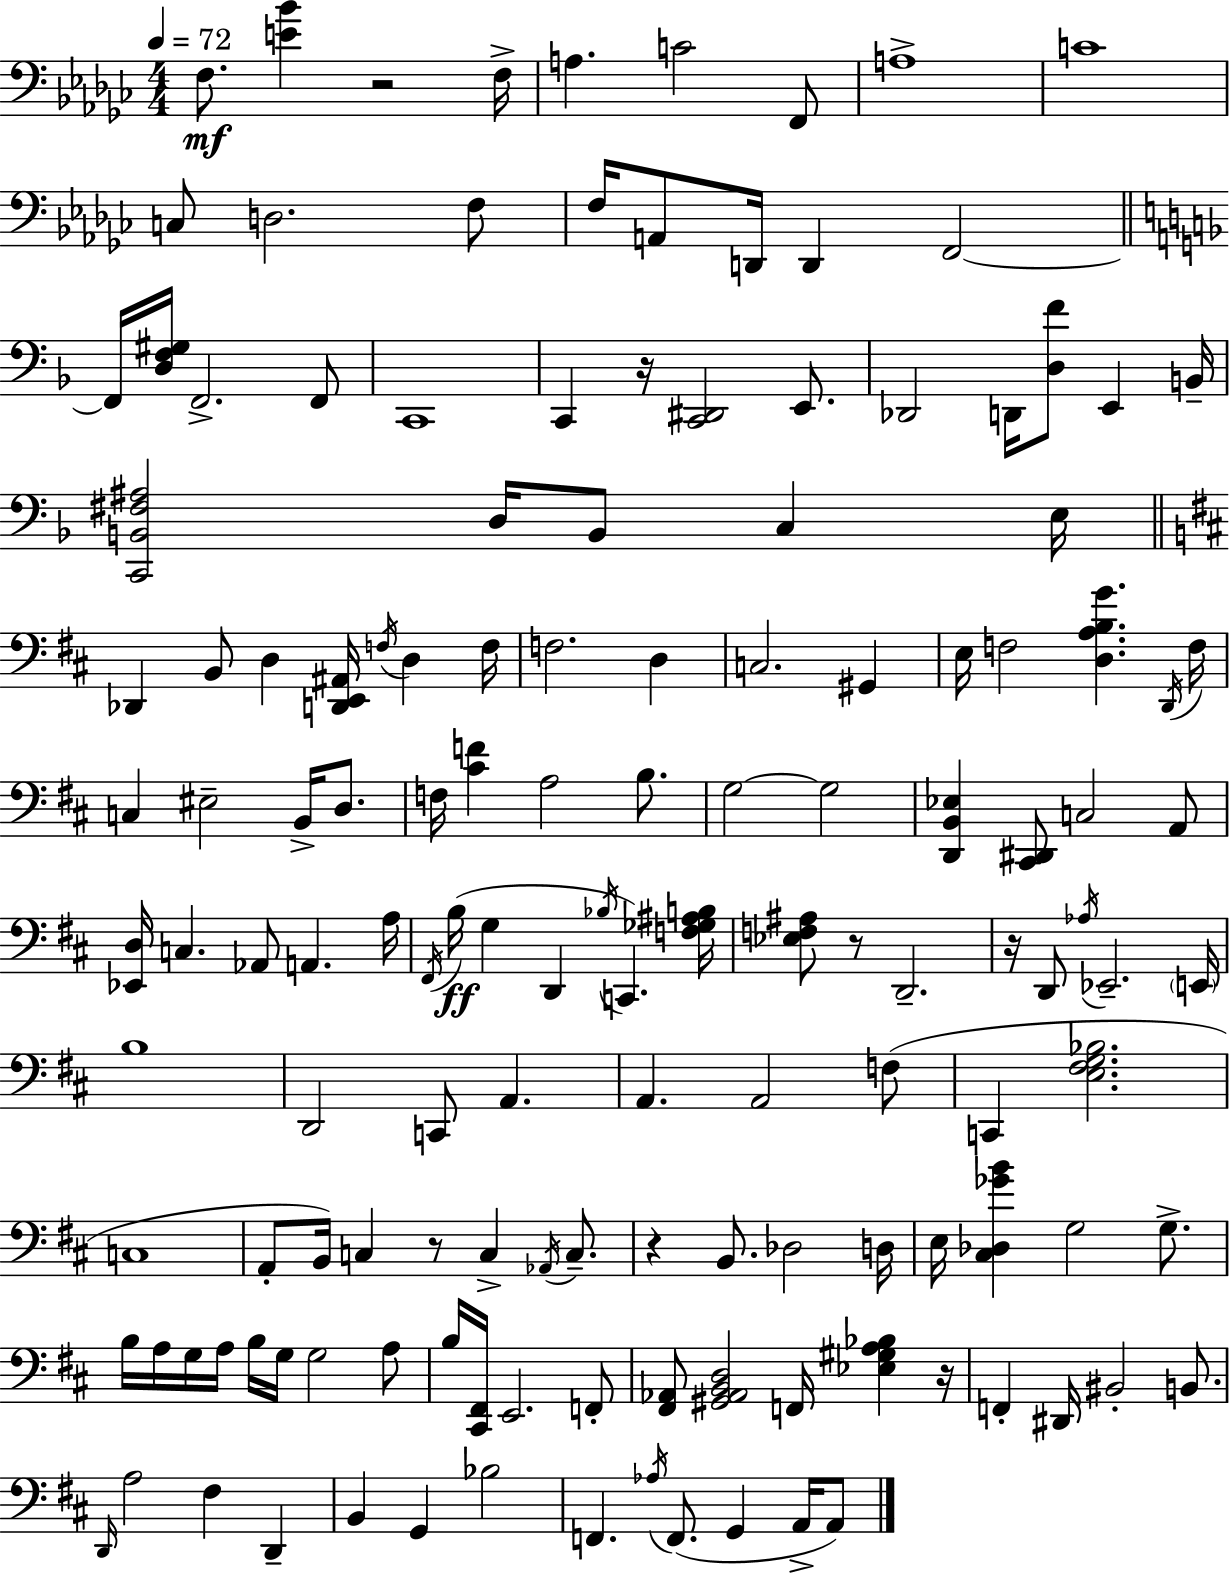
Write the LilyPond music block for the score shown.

{
  \clef bass
  \numericTimeSignature
  \time 4/4
  \key ees \minor
  \tempo 4 = 72
  f8.\mf <e' bes'>4 r2 f16-> | a4. c'2 f,8 | a1-> | c'1 | \break c8 d2. f8 | f16 a,8 d,16 d,4 f,2~ | \bar "||" \break \key f \major f,16 <d f gis>16 f,2.-> f,8 | c,1 | c,4 r16 <c, dis,>2 e,8. | des,2 d,16 <d f'>8 e,4 b,16-- | \break <c, b, fis ais>2 d16 b,8 c4 e16 | \bar "||" \break \key b \minor des,4 b,8 d4 <d, e, ais,>16 \acciaccatura { f16 } d4 f16 | f2. d4 | c2. gis,4 | e16 f2 <d a b g'>4. \acciaccatura { d,16 } f16 | \break c4 eis2-- b,16-> d8. | f16 <cis' f'>4 a2 b8. | g2~ g2 | <d, b, ees>4 <cis, dis,>8 c2 a,8 | \break <ees, d>16 c4. aes,8 a,4. a16 | \acciaccatura { fis,16 }( b16\ff g4 d,4 \acciaccatura { bes16 } c,4.) <f ges ais b>16 | <ees f ais>8 r8 d,2.-- | r16 d,8 \acciaccatura { aes16 } ees,2.-- \parenthesize e,16 | \break b1 | d,2 c,8 a,4. | a,4. a,2 f8( | c,4 <e fis g bes>2. | \break c1 | a,8-. b,16) c4 r8 c4-> \acciaccatura { aes,16 } c8.-- | r4 b,8. des2 d16 | e16 <cis des ges' b'>4 g2 g8.-> | \break b16 a16 g16 a16 b16 g16 g2 a8 | b16 <cis, fis,>16 e,2. f,8-. | <fis, aes,>8 <gis, aes, b, d>2 f,16 <ees gis a bes>4 r16 | f,4-. dis,16 bis,2-. b,8. | \break \grace { d,16 } a2 fis4 d,4-- | b,4 g,4 bes2 | f,4. \acciaccatura { aes16 }( f,8. g,4 a,16-> a,8) | \bar "|."
}